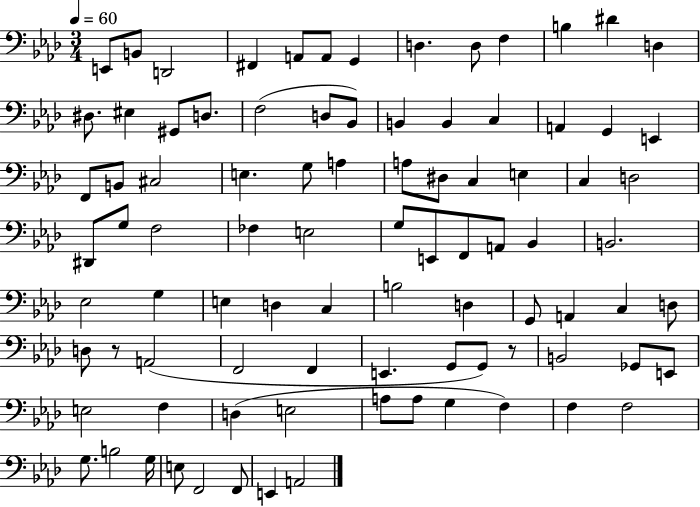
{
  \clef bass
  \numericTimeSignature
  \time 3/4
  \key aes \major
  \tempo 4 = 60
  e,8 b,8 d,2 | fis,4 a,8 a,8 g,4 | d4. d8 f4 | b4 dis'4 d4 | \break dis8. eis4 gis,8 d8. | f2( d8 bes,8) | b,4 b,4 c4 | a,4 g,4 e,4 | \break f,8 b,8 cis2 | e4. g8 a4 | a8 dis8 c4 e4 | c4 d2 | \break dis,8 g8 f2 | fes4 e2 | g8 e,8 f,8 a,8 bes,4 | b,2. | \break ees2 g4 | e4 d4 c4 | b2 d4 | g,8 a,4 c4 d8 | \break d8 r8 a,2( | f,2 f,4 | e,4. g,8 g,8) r8 | b,2 ges,8 e,8 | \break e2 f4 | d4( e2 | a8 a8 g4 f4) | f4 f2 | \break g8. b2 g16 | e8 f,2 f,8 | e,4 a,2 | \bar "|."
}